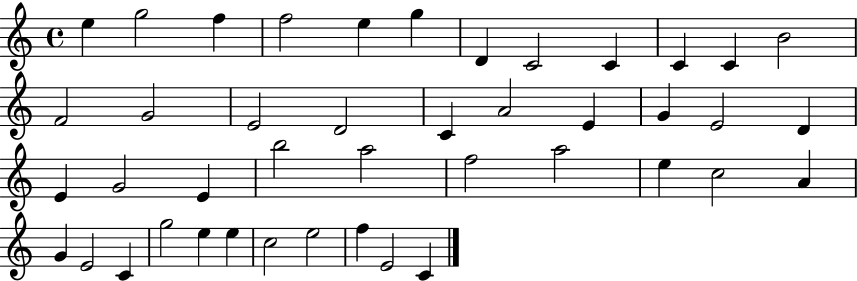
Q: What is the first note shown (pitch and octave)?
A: E5